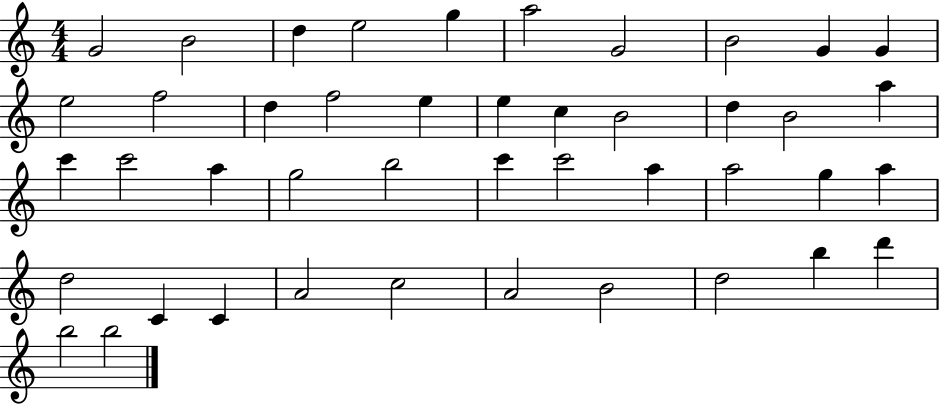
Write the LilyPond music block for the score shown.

{
  \clef treble
  \numericTimeSignature
  \time 4/4
  \key c \major
  g'2 b'2 | d''4 e''2 g''4 | a''2 g'2 | b'2 g'4 g'4 | \break e''2 f''2 | d''4 f''2 e''4 | e''4 c''4 b'2 | d''4 b'2 a''4 | \break c'''4 c'''2 a''4 | g''2 b''2 | c'''4 c'''2 a''4 | a''2 g''4 a''4 | \break d''2 c'4 c'4 | a'2 c''2 | a'2 b'2 | d''2 b''4 d'''4 | \break b''2 b''2 | \bar "|."
}